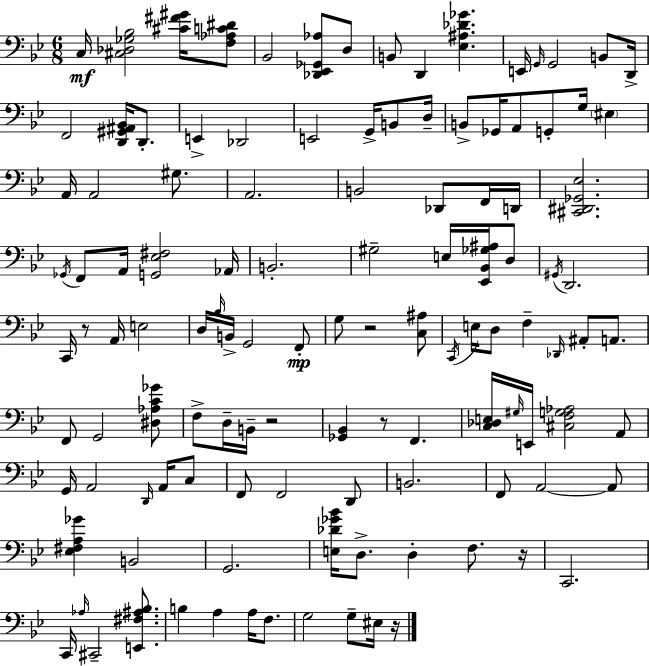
C3/s [C#3,Db3,Gb3,Bb3]/h [C#4,F#4,G#4]/s [F3,Ab3,C4,D#4]/e Bb2/h [Db2,Eb2,Gb2,Ab3]/e D3/e B2/e D2/q [Eb3,A#3,Db4,Gb4]/q. E2/s {G2/s} G2/h B2/e D2/s F2/h [D2,G#2,A#2,Bb2]/s D2/e. E2/q Db2/h E2/h G2/s B2/e D3/s B2/e Gb2/s A2/e G2/e G3/s E#3/q A2/s A2/h G#3/e. A2/h. B2/h Db2/e F2/s D2/s [C#2,D#2,Gb2,Eb3]/h. {Gb2/s} F2/e A2/s [G2,Eb3,F#3]/h Ab2/s B2/h. G#3/h E3/s [Eb2,Bb2,Gb3,A#3]/s D3/e {G#2/s} D2/h. C2/s R/e A2/s E3/h D3/s {Bb3/s} B2/s G2/h F2/e G3/e R/h [C3,A#3]/e {C2/s} E3/s D3/e F3/q {Db2/s} A#2/e A2/e. F2/e G2/h [D#3,Ab3,C4,Gb4]/e F3/e D3/s B2/s R/h [Gb2,Bb2]/q R/e F2/q. [C3,Db3,E3]/s {G#3/s} E2/s [C#3,F3,G3,Ab3]/h A2/e G2/s A2/h {D2/s} A2/s C3/e F2/e F2/h D2/e B2/h. F2/e A2/h A2/e [Eb3,F#3,A3,Gb4]/q B2/h G2/h. [E3,Db4,Gb4,Bb4]/s D3/e. D3/q F3/e. R/s C2/h. C2/s {Ab3/s} C#2/h [E2,F#3,A#3,Bb3]/e. B3/q A3/q A3/s F3/e. G3/h G3/e E#3/s R/s